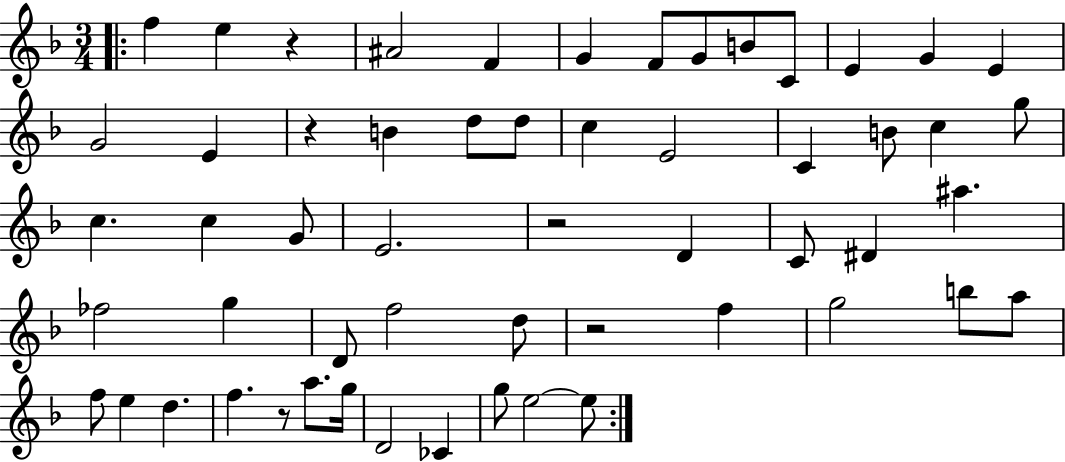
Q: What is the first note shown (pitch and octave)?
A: F5